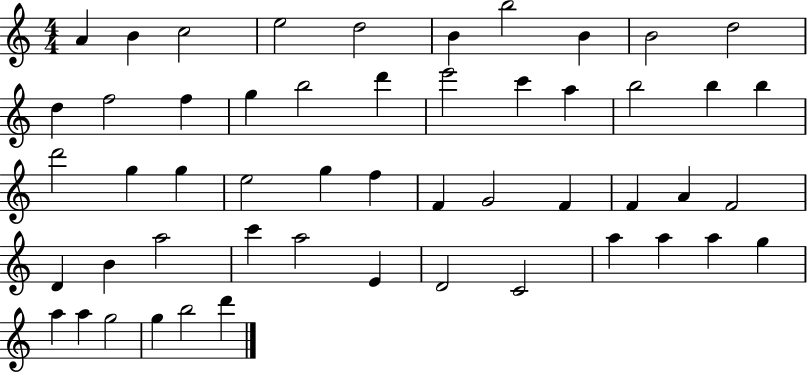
{
  \clef treble
  \numericTimeSignature
  \time 4/4
  \key c \major
  a'4 b'4 c''2 | e''2 d''2 | b'4 b''2 b'4 | b'2 d''2 | \break d''4 f''2 f''4 | g''4 b''2 d'''4 | e'''2 c'''4 a''4 | b''2 b''4 b''4 | \break d'''2 g''4 g''4 | e''2 g''4 f''4 | f'4 g'2 f'4 | f'4 a'4 f'2 | \break d'4 b'4 a''2 | c'''4 a''2 e'4 | d'2 c'2 | a''4 a''4 a''4 g''4 | \break a''4 a''4 g''2 | g''4 b''2 d'''4 | \bar "|."
}